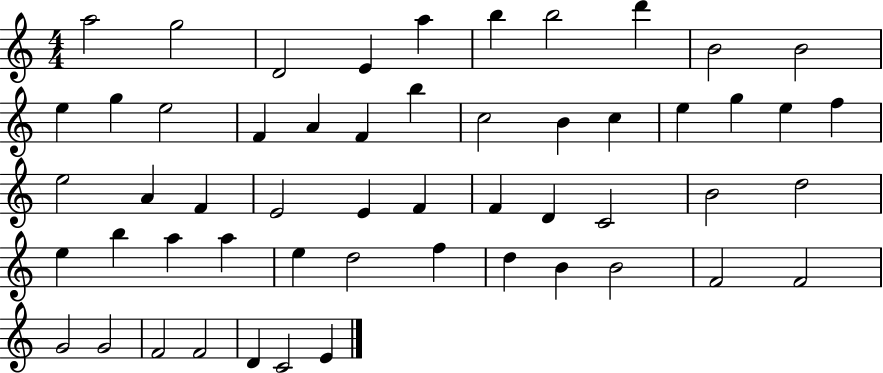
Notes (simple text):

A5/h G5/h D4/h E4/q A5/q B5/q B5/h D6/q B4/h B4/h E5/q G5/q E5/h F4/q A4/q F4/q B5/q C5/h B4/q C5/q E5/q G5/q E5/q F5/q E5/h A4/q F4/q E4/h E4/q F4/q F4/q D4/q C4/h B4/h D5/h E5/q B5/q A5/q A5/q E5/q D5/h F5/q D5/q B4/q B4/h F4/h F4/h G4/h G4/h F4/h F4/h D4/q C4/h E4/q